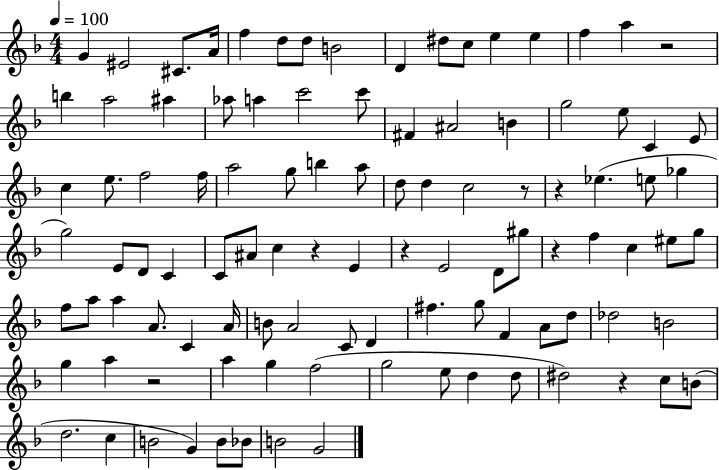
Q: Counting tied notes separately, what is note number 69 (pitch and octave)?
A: F#5